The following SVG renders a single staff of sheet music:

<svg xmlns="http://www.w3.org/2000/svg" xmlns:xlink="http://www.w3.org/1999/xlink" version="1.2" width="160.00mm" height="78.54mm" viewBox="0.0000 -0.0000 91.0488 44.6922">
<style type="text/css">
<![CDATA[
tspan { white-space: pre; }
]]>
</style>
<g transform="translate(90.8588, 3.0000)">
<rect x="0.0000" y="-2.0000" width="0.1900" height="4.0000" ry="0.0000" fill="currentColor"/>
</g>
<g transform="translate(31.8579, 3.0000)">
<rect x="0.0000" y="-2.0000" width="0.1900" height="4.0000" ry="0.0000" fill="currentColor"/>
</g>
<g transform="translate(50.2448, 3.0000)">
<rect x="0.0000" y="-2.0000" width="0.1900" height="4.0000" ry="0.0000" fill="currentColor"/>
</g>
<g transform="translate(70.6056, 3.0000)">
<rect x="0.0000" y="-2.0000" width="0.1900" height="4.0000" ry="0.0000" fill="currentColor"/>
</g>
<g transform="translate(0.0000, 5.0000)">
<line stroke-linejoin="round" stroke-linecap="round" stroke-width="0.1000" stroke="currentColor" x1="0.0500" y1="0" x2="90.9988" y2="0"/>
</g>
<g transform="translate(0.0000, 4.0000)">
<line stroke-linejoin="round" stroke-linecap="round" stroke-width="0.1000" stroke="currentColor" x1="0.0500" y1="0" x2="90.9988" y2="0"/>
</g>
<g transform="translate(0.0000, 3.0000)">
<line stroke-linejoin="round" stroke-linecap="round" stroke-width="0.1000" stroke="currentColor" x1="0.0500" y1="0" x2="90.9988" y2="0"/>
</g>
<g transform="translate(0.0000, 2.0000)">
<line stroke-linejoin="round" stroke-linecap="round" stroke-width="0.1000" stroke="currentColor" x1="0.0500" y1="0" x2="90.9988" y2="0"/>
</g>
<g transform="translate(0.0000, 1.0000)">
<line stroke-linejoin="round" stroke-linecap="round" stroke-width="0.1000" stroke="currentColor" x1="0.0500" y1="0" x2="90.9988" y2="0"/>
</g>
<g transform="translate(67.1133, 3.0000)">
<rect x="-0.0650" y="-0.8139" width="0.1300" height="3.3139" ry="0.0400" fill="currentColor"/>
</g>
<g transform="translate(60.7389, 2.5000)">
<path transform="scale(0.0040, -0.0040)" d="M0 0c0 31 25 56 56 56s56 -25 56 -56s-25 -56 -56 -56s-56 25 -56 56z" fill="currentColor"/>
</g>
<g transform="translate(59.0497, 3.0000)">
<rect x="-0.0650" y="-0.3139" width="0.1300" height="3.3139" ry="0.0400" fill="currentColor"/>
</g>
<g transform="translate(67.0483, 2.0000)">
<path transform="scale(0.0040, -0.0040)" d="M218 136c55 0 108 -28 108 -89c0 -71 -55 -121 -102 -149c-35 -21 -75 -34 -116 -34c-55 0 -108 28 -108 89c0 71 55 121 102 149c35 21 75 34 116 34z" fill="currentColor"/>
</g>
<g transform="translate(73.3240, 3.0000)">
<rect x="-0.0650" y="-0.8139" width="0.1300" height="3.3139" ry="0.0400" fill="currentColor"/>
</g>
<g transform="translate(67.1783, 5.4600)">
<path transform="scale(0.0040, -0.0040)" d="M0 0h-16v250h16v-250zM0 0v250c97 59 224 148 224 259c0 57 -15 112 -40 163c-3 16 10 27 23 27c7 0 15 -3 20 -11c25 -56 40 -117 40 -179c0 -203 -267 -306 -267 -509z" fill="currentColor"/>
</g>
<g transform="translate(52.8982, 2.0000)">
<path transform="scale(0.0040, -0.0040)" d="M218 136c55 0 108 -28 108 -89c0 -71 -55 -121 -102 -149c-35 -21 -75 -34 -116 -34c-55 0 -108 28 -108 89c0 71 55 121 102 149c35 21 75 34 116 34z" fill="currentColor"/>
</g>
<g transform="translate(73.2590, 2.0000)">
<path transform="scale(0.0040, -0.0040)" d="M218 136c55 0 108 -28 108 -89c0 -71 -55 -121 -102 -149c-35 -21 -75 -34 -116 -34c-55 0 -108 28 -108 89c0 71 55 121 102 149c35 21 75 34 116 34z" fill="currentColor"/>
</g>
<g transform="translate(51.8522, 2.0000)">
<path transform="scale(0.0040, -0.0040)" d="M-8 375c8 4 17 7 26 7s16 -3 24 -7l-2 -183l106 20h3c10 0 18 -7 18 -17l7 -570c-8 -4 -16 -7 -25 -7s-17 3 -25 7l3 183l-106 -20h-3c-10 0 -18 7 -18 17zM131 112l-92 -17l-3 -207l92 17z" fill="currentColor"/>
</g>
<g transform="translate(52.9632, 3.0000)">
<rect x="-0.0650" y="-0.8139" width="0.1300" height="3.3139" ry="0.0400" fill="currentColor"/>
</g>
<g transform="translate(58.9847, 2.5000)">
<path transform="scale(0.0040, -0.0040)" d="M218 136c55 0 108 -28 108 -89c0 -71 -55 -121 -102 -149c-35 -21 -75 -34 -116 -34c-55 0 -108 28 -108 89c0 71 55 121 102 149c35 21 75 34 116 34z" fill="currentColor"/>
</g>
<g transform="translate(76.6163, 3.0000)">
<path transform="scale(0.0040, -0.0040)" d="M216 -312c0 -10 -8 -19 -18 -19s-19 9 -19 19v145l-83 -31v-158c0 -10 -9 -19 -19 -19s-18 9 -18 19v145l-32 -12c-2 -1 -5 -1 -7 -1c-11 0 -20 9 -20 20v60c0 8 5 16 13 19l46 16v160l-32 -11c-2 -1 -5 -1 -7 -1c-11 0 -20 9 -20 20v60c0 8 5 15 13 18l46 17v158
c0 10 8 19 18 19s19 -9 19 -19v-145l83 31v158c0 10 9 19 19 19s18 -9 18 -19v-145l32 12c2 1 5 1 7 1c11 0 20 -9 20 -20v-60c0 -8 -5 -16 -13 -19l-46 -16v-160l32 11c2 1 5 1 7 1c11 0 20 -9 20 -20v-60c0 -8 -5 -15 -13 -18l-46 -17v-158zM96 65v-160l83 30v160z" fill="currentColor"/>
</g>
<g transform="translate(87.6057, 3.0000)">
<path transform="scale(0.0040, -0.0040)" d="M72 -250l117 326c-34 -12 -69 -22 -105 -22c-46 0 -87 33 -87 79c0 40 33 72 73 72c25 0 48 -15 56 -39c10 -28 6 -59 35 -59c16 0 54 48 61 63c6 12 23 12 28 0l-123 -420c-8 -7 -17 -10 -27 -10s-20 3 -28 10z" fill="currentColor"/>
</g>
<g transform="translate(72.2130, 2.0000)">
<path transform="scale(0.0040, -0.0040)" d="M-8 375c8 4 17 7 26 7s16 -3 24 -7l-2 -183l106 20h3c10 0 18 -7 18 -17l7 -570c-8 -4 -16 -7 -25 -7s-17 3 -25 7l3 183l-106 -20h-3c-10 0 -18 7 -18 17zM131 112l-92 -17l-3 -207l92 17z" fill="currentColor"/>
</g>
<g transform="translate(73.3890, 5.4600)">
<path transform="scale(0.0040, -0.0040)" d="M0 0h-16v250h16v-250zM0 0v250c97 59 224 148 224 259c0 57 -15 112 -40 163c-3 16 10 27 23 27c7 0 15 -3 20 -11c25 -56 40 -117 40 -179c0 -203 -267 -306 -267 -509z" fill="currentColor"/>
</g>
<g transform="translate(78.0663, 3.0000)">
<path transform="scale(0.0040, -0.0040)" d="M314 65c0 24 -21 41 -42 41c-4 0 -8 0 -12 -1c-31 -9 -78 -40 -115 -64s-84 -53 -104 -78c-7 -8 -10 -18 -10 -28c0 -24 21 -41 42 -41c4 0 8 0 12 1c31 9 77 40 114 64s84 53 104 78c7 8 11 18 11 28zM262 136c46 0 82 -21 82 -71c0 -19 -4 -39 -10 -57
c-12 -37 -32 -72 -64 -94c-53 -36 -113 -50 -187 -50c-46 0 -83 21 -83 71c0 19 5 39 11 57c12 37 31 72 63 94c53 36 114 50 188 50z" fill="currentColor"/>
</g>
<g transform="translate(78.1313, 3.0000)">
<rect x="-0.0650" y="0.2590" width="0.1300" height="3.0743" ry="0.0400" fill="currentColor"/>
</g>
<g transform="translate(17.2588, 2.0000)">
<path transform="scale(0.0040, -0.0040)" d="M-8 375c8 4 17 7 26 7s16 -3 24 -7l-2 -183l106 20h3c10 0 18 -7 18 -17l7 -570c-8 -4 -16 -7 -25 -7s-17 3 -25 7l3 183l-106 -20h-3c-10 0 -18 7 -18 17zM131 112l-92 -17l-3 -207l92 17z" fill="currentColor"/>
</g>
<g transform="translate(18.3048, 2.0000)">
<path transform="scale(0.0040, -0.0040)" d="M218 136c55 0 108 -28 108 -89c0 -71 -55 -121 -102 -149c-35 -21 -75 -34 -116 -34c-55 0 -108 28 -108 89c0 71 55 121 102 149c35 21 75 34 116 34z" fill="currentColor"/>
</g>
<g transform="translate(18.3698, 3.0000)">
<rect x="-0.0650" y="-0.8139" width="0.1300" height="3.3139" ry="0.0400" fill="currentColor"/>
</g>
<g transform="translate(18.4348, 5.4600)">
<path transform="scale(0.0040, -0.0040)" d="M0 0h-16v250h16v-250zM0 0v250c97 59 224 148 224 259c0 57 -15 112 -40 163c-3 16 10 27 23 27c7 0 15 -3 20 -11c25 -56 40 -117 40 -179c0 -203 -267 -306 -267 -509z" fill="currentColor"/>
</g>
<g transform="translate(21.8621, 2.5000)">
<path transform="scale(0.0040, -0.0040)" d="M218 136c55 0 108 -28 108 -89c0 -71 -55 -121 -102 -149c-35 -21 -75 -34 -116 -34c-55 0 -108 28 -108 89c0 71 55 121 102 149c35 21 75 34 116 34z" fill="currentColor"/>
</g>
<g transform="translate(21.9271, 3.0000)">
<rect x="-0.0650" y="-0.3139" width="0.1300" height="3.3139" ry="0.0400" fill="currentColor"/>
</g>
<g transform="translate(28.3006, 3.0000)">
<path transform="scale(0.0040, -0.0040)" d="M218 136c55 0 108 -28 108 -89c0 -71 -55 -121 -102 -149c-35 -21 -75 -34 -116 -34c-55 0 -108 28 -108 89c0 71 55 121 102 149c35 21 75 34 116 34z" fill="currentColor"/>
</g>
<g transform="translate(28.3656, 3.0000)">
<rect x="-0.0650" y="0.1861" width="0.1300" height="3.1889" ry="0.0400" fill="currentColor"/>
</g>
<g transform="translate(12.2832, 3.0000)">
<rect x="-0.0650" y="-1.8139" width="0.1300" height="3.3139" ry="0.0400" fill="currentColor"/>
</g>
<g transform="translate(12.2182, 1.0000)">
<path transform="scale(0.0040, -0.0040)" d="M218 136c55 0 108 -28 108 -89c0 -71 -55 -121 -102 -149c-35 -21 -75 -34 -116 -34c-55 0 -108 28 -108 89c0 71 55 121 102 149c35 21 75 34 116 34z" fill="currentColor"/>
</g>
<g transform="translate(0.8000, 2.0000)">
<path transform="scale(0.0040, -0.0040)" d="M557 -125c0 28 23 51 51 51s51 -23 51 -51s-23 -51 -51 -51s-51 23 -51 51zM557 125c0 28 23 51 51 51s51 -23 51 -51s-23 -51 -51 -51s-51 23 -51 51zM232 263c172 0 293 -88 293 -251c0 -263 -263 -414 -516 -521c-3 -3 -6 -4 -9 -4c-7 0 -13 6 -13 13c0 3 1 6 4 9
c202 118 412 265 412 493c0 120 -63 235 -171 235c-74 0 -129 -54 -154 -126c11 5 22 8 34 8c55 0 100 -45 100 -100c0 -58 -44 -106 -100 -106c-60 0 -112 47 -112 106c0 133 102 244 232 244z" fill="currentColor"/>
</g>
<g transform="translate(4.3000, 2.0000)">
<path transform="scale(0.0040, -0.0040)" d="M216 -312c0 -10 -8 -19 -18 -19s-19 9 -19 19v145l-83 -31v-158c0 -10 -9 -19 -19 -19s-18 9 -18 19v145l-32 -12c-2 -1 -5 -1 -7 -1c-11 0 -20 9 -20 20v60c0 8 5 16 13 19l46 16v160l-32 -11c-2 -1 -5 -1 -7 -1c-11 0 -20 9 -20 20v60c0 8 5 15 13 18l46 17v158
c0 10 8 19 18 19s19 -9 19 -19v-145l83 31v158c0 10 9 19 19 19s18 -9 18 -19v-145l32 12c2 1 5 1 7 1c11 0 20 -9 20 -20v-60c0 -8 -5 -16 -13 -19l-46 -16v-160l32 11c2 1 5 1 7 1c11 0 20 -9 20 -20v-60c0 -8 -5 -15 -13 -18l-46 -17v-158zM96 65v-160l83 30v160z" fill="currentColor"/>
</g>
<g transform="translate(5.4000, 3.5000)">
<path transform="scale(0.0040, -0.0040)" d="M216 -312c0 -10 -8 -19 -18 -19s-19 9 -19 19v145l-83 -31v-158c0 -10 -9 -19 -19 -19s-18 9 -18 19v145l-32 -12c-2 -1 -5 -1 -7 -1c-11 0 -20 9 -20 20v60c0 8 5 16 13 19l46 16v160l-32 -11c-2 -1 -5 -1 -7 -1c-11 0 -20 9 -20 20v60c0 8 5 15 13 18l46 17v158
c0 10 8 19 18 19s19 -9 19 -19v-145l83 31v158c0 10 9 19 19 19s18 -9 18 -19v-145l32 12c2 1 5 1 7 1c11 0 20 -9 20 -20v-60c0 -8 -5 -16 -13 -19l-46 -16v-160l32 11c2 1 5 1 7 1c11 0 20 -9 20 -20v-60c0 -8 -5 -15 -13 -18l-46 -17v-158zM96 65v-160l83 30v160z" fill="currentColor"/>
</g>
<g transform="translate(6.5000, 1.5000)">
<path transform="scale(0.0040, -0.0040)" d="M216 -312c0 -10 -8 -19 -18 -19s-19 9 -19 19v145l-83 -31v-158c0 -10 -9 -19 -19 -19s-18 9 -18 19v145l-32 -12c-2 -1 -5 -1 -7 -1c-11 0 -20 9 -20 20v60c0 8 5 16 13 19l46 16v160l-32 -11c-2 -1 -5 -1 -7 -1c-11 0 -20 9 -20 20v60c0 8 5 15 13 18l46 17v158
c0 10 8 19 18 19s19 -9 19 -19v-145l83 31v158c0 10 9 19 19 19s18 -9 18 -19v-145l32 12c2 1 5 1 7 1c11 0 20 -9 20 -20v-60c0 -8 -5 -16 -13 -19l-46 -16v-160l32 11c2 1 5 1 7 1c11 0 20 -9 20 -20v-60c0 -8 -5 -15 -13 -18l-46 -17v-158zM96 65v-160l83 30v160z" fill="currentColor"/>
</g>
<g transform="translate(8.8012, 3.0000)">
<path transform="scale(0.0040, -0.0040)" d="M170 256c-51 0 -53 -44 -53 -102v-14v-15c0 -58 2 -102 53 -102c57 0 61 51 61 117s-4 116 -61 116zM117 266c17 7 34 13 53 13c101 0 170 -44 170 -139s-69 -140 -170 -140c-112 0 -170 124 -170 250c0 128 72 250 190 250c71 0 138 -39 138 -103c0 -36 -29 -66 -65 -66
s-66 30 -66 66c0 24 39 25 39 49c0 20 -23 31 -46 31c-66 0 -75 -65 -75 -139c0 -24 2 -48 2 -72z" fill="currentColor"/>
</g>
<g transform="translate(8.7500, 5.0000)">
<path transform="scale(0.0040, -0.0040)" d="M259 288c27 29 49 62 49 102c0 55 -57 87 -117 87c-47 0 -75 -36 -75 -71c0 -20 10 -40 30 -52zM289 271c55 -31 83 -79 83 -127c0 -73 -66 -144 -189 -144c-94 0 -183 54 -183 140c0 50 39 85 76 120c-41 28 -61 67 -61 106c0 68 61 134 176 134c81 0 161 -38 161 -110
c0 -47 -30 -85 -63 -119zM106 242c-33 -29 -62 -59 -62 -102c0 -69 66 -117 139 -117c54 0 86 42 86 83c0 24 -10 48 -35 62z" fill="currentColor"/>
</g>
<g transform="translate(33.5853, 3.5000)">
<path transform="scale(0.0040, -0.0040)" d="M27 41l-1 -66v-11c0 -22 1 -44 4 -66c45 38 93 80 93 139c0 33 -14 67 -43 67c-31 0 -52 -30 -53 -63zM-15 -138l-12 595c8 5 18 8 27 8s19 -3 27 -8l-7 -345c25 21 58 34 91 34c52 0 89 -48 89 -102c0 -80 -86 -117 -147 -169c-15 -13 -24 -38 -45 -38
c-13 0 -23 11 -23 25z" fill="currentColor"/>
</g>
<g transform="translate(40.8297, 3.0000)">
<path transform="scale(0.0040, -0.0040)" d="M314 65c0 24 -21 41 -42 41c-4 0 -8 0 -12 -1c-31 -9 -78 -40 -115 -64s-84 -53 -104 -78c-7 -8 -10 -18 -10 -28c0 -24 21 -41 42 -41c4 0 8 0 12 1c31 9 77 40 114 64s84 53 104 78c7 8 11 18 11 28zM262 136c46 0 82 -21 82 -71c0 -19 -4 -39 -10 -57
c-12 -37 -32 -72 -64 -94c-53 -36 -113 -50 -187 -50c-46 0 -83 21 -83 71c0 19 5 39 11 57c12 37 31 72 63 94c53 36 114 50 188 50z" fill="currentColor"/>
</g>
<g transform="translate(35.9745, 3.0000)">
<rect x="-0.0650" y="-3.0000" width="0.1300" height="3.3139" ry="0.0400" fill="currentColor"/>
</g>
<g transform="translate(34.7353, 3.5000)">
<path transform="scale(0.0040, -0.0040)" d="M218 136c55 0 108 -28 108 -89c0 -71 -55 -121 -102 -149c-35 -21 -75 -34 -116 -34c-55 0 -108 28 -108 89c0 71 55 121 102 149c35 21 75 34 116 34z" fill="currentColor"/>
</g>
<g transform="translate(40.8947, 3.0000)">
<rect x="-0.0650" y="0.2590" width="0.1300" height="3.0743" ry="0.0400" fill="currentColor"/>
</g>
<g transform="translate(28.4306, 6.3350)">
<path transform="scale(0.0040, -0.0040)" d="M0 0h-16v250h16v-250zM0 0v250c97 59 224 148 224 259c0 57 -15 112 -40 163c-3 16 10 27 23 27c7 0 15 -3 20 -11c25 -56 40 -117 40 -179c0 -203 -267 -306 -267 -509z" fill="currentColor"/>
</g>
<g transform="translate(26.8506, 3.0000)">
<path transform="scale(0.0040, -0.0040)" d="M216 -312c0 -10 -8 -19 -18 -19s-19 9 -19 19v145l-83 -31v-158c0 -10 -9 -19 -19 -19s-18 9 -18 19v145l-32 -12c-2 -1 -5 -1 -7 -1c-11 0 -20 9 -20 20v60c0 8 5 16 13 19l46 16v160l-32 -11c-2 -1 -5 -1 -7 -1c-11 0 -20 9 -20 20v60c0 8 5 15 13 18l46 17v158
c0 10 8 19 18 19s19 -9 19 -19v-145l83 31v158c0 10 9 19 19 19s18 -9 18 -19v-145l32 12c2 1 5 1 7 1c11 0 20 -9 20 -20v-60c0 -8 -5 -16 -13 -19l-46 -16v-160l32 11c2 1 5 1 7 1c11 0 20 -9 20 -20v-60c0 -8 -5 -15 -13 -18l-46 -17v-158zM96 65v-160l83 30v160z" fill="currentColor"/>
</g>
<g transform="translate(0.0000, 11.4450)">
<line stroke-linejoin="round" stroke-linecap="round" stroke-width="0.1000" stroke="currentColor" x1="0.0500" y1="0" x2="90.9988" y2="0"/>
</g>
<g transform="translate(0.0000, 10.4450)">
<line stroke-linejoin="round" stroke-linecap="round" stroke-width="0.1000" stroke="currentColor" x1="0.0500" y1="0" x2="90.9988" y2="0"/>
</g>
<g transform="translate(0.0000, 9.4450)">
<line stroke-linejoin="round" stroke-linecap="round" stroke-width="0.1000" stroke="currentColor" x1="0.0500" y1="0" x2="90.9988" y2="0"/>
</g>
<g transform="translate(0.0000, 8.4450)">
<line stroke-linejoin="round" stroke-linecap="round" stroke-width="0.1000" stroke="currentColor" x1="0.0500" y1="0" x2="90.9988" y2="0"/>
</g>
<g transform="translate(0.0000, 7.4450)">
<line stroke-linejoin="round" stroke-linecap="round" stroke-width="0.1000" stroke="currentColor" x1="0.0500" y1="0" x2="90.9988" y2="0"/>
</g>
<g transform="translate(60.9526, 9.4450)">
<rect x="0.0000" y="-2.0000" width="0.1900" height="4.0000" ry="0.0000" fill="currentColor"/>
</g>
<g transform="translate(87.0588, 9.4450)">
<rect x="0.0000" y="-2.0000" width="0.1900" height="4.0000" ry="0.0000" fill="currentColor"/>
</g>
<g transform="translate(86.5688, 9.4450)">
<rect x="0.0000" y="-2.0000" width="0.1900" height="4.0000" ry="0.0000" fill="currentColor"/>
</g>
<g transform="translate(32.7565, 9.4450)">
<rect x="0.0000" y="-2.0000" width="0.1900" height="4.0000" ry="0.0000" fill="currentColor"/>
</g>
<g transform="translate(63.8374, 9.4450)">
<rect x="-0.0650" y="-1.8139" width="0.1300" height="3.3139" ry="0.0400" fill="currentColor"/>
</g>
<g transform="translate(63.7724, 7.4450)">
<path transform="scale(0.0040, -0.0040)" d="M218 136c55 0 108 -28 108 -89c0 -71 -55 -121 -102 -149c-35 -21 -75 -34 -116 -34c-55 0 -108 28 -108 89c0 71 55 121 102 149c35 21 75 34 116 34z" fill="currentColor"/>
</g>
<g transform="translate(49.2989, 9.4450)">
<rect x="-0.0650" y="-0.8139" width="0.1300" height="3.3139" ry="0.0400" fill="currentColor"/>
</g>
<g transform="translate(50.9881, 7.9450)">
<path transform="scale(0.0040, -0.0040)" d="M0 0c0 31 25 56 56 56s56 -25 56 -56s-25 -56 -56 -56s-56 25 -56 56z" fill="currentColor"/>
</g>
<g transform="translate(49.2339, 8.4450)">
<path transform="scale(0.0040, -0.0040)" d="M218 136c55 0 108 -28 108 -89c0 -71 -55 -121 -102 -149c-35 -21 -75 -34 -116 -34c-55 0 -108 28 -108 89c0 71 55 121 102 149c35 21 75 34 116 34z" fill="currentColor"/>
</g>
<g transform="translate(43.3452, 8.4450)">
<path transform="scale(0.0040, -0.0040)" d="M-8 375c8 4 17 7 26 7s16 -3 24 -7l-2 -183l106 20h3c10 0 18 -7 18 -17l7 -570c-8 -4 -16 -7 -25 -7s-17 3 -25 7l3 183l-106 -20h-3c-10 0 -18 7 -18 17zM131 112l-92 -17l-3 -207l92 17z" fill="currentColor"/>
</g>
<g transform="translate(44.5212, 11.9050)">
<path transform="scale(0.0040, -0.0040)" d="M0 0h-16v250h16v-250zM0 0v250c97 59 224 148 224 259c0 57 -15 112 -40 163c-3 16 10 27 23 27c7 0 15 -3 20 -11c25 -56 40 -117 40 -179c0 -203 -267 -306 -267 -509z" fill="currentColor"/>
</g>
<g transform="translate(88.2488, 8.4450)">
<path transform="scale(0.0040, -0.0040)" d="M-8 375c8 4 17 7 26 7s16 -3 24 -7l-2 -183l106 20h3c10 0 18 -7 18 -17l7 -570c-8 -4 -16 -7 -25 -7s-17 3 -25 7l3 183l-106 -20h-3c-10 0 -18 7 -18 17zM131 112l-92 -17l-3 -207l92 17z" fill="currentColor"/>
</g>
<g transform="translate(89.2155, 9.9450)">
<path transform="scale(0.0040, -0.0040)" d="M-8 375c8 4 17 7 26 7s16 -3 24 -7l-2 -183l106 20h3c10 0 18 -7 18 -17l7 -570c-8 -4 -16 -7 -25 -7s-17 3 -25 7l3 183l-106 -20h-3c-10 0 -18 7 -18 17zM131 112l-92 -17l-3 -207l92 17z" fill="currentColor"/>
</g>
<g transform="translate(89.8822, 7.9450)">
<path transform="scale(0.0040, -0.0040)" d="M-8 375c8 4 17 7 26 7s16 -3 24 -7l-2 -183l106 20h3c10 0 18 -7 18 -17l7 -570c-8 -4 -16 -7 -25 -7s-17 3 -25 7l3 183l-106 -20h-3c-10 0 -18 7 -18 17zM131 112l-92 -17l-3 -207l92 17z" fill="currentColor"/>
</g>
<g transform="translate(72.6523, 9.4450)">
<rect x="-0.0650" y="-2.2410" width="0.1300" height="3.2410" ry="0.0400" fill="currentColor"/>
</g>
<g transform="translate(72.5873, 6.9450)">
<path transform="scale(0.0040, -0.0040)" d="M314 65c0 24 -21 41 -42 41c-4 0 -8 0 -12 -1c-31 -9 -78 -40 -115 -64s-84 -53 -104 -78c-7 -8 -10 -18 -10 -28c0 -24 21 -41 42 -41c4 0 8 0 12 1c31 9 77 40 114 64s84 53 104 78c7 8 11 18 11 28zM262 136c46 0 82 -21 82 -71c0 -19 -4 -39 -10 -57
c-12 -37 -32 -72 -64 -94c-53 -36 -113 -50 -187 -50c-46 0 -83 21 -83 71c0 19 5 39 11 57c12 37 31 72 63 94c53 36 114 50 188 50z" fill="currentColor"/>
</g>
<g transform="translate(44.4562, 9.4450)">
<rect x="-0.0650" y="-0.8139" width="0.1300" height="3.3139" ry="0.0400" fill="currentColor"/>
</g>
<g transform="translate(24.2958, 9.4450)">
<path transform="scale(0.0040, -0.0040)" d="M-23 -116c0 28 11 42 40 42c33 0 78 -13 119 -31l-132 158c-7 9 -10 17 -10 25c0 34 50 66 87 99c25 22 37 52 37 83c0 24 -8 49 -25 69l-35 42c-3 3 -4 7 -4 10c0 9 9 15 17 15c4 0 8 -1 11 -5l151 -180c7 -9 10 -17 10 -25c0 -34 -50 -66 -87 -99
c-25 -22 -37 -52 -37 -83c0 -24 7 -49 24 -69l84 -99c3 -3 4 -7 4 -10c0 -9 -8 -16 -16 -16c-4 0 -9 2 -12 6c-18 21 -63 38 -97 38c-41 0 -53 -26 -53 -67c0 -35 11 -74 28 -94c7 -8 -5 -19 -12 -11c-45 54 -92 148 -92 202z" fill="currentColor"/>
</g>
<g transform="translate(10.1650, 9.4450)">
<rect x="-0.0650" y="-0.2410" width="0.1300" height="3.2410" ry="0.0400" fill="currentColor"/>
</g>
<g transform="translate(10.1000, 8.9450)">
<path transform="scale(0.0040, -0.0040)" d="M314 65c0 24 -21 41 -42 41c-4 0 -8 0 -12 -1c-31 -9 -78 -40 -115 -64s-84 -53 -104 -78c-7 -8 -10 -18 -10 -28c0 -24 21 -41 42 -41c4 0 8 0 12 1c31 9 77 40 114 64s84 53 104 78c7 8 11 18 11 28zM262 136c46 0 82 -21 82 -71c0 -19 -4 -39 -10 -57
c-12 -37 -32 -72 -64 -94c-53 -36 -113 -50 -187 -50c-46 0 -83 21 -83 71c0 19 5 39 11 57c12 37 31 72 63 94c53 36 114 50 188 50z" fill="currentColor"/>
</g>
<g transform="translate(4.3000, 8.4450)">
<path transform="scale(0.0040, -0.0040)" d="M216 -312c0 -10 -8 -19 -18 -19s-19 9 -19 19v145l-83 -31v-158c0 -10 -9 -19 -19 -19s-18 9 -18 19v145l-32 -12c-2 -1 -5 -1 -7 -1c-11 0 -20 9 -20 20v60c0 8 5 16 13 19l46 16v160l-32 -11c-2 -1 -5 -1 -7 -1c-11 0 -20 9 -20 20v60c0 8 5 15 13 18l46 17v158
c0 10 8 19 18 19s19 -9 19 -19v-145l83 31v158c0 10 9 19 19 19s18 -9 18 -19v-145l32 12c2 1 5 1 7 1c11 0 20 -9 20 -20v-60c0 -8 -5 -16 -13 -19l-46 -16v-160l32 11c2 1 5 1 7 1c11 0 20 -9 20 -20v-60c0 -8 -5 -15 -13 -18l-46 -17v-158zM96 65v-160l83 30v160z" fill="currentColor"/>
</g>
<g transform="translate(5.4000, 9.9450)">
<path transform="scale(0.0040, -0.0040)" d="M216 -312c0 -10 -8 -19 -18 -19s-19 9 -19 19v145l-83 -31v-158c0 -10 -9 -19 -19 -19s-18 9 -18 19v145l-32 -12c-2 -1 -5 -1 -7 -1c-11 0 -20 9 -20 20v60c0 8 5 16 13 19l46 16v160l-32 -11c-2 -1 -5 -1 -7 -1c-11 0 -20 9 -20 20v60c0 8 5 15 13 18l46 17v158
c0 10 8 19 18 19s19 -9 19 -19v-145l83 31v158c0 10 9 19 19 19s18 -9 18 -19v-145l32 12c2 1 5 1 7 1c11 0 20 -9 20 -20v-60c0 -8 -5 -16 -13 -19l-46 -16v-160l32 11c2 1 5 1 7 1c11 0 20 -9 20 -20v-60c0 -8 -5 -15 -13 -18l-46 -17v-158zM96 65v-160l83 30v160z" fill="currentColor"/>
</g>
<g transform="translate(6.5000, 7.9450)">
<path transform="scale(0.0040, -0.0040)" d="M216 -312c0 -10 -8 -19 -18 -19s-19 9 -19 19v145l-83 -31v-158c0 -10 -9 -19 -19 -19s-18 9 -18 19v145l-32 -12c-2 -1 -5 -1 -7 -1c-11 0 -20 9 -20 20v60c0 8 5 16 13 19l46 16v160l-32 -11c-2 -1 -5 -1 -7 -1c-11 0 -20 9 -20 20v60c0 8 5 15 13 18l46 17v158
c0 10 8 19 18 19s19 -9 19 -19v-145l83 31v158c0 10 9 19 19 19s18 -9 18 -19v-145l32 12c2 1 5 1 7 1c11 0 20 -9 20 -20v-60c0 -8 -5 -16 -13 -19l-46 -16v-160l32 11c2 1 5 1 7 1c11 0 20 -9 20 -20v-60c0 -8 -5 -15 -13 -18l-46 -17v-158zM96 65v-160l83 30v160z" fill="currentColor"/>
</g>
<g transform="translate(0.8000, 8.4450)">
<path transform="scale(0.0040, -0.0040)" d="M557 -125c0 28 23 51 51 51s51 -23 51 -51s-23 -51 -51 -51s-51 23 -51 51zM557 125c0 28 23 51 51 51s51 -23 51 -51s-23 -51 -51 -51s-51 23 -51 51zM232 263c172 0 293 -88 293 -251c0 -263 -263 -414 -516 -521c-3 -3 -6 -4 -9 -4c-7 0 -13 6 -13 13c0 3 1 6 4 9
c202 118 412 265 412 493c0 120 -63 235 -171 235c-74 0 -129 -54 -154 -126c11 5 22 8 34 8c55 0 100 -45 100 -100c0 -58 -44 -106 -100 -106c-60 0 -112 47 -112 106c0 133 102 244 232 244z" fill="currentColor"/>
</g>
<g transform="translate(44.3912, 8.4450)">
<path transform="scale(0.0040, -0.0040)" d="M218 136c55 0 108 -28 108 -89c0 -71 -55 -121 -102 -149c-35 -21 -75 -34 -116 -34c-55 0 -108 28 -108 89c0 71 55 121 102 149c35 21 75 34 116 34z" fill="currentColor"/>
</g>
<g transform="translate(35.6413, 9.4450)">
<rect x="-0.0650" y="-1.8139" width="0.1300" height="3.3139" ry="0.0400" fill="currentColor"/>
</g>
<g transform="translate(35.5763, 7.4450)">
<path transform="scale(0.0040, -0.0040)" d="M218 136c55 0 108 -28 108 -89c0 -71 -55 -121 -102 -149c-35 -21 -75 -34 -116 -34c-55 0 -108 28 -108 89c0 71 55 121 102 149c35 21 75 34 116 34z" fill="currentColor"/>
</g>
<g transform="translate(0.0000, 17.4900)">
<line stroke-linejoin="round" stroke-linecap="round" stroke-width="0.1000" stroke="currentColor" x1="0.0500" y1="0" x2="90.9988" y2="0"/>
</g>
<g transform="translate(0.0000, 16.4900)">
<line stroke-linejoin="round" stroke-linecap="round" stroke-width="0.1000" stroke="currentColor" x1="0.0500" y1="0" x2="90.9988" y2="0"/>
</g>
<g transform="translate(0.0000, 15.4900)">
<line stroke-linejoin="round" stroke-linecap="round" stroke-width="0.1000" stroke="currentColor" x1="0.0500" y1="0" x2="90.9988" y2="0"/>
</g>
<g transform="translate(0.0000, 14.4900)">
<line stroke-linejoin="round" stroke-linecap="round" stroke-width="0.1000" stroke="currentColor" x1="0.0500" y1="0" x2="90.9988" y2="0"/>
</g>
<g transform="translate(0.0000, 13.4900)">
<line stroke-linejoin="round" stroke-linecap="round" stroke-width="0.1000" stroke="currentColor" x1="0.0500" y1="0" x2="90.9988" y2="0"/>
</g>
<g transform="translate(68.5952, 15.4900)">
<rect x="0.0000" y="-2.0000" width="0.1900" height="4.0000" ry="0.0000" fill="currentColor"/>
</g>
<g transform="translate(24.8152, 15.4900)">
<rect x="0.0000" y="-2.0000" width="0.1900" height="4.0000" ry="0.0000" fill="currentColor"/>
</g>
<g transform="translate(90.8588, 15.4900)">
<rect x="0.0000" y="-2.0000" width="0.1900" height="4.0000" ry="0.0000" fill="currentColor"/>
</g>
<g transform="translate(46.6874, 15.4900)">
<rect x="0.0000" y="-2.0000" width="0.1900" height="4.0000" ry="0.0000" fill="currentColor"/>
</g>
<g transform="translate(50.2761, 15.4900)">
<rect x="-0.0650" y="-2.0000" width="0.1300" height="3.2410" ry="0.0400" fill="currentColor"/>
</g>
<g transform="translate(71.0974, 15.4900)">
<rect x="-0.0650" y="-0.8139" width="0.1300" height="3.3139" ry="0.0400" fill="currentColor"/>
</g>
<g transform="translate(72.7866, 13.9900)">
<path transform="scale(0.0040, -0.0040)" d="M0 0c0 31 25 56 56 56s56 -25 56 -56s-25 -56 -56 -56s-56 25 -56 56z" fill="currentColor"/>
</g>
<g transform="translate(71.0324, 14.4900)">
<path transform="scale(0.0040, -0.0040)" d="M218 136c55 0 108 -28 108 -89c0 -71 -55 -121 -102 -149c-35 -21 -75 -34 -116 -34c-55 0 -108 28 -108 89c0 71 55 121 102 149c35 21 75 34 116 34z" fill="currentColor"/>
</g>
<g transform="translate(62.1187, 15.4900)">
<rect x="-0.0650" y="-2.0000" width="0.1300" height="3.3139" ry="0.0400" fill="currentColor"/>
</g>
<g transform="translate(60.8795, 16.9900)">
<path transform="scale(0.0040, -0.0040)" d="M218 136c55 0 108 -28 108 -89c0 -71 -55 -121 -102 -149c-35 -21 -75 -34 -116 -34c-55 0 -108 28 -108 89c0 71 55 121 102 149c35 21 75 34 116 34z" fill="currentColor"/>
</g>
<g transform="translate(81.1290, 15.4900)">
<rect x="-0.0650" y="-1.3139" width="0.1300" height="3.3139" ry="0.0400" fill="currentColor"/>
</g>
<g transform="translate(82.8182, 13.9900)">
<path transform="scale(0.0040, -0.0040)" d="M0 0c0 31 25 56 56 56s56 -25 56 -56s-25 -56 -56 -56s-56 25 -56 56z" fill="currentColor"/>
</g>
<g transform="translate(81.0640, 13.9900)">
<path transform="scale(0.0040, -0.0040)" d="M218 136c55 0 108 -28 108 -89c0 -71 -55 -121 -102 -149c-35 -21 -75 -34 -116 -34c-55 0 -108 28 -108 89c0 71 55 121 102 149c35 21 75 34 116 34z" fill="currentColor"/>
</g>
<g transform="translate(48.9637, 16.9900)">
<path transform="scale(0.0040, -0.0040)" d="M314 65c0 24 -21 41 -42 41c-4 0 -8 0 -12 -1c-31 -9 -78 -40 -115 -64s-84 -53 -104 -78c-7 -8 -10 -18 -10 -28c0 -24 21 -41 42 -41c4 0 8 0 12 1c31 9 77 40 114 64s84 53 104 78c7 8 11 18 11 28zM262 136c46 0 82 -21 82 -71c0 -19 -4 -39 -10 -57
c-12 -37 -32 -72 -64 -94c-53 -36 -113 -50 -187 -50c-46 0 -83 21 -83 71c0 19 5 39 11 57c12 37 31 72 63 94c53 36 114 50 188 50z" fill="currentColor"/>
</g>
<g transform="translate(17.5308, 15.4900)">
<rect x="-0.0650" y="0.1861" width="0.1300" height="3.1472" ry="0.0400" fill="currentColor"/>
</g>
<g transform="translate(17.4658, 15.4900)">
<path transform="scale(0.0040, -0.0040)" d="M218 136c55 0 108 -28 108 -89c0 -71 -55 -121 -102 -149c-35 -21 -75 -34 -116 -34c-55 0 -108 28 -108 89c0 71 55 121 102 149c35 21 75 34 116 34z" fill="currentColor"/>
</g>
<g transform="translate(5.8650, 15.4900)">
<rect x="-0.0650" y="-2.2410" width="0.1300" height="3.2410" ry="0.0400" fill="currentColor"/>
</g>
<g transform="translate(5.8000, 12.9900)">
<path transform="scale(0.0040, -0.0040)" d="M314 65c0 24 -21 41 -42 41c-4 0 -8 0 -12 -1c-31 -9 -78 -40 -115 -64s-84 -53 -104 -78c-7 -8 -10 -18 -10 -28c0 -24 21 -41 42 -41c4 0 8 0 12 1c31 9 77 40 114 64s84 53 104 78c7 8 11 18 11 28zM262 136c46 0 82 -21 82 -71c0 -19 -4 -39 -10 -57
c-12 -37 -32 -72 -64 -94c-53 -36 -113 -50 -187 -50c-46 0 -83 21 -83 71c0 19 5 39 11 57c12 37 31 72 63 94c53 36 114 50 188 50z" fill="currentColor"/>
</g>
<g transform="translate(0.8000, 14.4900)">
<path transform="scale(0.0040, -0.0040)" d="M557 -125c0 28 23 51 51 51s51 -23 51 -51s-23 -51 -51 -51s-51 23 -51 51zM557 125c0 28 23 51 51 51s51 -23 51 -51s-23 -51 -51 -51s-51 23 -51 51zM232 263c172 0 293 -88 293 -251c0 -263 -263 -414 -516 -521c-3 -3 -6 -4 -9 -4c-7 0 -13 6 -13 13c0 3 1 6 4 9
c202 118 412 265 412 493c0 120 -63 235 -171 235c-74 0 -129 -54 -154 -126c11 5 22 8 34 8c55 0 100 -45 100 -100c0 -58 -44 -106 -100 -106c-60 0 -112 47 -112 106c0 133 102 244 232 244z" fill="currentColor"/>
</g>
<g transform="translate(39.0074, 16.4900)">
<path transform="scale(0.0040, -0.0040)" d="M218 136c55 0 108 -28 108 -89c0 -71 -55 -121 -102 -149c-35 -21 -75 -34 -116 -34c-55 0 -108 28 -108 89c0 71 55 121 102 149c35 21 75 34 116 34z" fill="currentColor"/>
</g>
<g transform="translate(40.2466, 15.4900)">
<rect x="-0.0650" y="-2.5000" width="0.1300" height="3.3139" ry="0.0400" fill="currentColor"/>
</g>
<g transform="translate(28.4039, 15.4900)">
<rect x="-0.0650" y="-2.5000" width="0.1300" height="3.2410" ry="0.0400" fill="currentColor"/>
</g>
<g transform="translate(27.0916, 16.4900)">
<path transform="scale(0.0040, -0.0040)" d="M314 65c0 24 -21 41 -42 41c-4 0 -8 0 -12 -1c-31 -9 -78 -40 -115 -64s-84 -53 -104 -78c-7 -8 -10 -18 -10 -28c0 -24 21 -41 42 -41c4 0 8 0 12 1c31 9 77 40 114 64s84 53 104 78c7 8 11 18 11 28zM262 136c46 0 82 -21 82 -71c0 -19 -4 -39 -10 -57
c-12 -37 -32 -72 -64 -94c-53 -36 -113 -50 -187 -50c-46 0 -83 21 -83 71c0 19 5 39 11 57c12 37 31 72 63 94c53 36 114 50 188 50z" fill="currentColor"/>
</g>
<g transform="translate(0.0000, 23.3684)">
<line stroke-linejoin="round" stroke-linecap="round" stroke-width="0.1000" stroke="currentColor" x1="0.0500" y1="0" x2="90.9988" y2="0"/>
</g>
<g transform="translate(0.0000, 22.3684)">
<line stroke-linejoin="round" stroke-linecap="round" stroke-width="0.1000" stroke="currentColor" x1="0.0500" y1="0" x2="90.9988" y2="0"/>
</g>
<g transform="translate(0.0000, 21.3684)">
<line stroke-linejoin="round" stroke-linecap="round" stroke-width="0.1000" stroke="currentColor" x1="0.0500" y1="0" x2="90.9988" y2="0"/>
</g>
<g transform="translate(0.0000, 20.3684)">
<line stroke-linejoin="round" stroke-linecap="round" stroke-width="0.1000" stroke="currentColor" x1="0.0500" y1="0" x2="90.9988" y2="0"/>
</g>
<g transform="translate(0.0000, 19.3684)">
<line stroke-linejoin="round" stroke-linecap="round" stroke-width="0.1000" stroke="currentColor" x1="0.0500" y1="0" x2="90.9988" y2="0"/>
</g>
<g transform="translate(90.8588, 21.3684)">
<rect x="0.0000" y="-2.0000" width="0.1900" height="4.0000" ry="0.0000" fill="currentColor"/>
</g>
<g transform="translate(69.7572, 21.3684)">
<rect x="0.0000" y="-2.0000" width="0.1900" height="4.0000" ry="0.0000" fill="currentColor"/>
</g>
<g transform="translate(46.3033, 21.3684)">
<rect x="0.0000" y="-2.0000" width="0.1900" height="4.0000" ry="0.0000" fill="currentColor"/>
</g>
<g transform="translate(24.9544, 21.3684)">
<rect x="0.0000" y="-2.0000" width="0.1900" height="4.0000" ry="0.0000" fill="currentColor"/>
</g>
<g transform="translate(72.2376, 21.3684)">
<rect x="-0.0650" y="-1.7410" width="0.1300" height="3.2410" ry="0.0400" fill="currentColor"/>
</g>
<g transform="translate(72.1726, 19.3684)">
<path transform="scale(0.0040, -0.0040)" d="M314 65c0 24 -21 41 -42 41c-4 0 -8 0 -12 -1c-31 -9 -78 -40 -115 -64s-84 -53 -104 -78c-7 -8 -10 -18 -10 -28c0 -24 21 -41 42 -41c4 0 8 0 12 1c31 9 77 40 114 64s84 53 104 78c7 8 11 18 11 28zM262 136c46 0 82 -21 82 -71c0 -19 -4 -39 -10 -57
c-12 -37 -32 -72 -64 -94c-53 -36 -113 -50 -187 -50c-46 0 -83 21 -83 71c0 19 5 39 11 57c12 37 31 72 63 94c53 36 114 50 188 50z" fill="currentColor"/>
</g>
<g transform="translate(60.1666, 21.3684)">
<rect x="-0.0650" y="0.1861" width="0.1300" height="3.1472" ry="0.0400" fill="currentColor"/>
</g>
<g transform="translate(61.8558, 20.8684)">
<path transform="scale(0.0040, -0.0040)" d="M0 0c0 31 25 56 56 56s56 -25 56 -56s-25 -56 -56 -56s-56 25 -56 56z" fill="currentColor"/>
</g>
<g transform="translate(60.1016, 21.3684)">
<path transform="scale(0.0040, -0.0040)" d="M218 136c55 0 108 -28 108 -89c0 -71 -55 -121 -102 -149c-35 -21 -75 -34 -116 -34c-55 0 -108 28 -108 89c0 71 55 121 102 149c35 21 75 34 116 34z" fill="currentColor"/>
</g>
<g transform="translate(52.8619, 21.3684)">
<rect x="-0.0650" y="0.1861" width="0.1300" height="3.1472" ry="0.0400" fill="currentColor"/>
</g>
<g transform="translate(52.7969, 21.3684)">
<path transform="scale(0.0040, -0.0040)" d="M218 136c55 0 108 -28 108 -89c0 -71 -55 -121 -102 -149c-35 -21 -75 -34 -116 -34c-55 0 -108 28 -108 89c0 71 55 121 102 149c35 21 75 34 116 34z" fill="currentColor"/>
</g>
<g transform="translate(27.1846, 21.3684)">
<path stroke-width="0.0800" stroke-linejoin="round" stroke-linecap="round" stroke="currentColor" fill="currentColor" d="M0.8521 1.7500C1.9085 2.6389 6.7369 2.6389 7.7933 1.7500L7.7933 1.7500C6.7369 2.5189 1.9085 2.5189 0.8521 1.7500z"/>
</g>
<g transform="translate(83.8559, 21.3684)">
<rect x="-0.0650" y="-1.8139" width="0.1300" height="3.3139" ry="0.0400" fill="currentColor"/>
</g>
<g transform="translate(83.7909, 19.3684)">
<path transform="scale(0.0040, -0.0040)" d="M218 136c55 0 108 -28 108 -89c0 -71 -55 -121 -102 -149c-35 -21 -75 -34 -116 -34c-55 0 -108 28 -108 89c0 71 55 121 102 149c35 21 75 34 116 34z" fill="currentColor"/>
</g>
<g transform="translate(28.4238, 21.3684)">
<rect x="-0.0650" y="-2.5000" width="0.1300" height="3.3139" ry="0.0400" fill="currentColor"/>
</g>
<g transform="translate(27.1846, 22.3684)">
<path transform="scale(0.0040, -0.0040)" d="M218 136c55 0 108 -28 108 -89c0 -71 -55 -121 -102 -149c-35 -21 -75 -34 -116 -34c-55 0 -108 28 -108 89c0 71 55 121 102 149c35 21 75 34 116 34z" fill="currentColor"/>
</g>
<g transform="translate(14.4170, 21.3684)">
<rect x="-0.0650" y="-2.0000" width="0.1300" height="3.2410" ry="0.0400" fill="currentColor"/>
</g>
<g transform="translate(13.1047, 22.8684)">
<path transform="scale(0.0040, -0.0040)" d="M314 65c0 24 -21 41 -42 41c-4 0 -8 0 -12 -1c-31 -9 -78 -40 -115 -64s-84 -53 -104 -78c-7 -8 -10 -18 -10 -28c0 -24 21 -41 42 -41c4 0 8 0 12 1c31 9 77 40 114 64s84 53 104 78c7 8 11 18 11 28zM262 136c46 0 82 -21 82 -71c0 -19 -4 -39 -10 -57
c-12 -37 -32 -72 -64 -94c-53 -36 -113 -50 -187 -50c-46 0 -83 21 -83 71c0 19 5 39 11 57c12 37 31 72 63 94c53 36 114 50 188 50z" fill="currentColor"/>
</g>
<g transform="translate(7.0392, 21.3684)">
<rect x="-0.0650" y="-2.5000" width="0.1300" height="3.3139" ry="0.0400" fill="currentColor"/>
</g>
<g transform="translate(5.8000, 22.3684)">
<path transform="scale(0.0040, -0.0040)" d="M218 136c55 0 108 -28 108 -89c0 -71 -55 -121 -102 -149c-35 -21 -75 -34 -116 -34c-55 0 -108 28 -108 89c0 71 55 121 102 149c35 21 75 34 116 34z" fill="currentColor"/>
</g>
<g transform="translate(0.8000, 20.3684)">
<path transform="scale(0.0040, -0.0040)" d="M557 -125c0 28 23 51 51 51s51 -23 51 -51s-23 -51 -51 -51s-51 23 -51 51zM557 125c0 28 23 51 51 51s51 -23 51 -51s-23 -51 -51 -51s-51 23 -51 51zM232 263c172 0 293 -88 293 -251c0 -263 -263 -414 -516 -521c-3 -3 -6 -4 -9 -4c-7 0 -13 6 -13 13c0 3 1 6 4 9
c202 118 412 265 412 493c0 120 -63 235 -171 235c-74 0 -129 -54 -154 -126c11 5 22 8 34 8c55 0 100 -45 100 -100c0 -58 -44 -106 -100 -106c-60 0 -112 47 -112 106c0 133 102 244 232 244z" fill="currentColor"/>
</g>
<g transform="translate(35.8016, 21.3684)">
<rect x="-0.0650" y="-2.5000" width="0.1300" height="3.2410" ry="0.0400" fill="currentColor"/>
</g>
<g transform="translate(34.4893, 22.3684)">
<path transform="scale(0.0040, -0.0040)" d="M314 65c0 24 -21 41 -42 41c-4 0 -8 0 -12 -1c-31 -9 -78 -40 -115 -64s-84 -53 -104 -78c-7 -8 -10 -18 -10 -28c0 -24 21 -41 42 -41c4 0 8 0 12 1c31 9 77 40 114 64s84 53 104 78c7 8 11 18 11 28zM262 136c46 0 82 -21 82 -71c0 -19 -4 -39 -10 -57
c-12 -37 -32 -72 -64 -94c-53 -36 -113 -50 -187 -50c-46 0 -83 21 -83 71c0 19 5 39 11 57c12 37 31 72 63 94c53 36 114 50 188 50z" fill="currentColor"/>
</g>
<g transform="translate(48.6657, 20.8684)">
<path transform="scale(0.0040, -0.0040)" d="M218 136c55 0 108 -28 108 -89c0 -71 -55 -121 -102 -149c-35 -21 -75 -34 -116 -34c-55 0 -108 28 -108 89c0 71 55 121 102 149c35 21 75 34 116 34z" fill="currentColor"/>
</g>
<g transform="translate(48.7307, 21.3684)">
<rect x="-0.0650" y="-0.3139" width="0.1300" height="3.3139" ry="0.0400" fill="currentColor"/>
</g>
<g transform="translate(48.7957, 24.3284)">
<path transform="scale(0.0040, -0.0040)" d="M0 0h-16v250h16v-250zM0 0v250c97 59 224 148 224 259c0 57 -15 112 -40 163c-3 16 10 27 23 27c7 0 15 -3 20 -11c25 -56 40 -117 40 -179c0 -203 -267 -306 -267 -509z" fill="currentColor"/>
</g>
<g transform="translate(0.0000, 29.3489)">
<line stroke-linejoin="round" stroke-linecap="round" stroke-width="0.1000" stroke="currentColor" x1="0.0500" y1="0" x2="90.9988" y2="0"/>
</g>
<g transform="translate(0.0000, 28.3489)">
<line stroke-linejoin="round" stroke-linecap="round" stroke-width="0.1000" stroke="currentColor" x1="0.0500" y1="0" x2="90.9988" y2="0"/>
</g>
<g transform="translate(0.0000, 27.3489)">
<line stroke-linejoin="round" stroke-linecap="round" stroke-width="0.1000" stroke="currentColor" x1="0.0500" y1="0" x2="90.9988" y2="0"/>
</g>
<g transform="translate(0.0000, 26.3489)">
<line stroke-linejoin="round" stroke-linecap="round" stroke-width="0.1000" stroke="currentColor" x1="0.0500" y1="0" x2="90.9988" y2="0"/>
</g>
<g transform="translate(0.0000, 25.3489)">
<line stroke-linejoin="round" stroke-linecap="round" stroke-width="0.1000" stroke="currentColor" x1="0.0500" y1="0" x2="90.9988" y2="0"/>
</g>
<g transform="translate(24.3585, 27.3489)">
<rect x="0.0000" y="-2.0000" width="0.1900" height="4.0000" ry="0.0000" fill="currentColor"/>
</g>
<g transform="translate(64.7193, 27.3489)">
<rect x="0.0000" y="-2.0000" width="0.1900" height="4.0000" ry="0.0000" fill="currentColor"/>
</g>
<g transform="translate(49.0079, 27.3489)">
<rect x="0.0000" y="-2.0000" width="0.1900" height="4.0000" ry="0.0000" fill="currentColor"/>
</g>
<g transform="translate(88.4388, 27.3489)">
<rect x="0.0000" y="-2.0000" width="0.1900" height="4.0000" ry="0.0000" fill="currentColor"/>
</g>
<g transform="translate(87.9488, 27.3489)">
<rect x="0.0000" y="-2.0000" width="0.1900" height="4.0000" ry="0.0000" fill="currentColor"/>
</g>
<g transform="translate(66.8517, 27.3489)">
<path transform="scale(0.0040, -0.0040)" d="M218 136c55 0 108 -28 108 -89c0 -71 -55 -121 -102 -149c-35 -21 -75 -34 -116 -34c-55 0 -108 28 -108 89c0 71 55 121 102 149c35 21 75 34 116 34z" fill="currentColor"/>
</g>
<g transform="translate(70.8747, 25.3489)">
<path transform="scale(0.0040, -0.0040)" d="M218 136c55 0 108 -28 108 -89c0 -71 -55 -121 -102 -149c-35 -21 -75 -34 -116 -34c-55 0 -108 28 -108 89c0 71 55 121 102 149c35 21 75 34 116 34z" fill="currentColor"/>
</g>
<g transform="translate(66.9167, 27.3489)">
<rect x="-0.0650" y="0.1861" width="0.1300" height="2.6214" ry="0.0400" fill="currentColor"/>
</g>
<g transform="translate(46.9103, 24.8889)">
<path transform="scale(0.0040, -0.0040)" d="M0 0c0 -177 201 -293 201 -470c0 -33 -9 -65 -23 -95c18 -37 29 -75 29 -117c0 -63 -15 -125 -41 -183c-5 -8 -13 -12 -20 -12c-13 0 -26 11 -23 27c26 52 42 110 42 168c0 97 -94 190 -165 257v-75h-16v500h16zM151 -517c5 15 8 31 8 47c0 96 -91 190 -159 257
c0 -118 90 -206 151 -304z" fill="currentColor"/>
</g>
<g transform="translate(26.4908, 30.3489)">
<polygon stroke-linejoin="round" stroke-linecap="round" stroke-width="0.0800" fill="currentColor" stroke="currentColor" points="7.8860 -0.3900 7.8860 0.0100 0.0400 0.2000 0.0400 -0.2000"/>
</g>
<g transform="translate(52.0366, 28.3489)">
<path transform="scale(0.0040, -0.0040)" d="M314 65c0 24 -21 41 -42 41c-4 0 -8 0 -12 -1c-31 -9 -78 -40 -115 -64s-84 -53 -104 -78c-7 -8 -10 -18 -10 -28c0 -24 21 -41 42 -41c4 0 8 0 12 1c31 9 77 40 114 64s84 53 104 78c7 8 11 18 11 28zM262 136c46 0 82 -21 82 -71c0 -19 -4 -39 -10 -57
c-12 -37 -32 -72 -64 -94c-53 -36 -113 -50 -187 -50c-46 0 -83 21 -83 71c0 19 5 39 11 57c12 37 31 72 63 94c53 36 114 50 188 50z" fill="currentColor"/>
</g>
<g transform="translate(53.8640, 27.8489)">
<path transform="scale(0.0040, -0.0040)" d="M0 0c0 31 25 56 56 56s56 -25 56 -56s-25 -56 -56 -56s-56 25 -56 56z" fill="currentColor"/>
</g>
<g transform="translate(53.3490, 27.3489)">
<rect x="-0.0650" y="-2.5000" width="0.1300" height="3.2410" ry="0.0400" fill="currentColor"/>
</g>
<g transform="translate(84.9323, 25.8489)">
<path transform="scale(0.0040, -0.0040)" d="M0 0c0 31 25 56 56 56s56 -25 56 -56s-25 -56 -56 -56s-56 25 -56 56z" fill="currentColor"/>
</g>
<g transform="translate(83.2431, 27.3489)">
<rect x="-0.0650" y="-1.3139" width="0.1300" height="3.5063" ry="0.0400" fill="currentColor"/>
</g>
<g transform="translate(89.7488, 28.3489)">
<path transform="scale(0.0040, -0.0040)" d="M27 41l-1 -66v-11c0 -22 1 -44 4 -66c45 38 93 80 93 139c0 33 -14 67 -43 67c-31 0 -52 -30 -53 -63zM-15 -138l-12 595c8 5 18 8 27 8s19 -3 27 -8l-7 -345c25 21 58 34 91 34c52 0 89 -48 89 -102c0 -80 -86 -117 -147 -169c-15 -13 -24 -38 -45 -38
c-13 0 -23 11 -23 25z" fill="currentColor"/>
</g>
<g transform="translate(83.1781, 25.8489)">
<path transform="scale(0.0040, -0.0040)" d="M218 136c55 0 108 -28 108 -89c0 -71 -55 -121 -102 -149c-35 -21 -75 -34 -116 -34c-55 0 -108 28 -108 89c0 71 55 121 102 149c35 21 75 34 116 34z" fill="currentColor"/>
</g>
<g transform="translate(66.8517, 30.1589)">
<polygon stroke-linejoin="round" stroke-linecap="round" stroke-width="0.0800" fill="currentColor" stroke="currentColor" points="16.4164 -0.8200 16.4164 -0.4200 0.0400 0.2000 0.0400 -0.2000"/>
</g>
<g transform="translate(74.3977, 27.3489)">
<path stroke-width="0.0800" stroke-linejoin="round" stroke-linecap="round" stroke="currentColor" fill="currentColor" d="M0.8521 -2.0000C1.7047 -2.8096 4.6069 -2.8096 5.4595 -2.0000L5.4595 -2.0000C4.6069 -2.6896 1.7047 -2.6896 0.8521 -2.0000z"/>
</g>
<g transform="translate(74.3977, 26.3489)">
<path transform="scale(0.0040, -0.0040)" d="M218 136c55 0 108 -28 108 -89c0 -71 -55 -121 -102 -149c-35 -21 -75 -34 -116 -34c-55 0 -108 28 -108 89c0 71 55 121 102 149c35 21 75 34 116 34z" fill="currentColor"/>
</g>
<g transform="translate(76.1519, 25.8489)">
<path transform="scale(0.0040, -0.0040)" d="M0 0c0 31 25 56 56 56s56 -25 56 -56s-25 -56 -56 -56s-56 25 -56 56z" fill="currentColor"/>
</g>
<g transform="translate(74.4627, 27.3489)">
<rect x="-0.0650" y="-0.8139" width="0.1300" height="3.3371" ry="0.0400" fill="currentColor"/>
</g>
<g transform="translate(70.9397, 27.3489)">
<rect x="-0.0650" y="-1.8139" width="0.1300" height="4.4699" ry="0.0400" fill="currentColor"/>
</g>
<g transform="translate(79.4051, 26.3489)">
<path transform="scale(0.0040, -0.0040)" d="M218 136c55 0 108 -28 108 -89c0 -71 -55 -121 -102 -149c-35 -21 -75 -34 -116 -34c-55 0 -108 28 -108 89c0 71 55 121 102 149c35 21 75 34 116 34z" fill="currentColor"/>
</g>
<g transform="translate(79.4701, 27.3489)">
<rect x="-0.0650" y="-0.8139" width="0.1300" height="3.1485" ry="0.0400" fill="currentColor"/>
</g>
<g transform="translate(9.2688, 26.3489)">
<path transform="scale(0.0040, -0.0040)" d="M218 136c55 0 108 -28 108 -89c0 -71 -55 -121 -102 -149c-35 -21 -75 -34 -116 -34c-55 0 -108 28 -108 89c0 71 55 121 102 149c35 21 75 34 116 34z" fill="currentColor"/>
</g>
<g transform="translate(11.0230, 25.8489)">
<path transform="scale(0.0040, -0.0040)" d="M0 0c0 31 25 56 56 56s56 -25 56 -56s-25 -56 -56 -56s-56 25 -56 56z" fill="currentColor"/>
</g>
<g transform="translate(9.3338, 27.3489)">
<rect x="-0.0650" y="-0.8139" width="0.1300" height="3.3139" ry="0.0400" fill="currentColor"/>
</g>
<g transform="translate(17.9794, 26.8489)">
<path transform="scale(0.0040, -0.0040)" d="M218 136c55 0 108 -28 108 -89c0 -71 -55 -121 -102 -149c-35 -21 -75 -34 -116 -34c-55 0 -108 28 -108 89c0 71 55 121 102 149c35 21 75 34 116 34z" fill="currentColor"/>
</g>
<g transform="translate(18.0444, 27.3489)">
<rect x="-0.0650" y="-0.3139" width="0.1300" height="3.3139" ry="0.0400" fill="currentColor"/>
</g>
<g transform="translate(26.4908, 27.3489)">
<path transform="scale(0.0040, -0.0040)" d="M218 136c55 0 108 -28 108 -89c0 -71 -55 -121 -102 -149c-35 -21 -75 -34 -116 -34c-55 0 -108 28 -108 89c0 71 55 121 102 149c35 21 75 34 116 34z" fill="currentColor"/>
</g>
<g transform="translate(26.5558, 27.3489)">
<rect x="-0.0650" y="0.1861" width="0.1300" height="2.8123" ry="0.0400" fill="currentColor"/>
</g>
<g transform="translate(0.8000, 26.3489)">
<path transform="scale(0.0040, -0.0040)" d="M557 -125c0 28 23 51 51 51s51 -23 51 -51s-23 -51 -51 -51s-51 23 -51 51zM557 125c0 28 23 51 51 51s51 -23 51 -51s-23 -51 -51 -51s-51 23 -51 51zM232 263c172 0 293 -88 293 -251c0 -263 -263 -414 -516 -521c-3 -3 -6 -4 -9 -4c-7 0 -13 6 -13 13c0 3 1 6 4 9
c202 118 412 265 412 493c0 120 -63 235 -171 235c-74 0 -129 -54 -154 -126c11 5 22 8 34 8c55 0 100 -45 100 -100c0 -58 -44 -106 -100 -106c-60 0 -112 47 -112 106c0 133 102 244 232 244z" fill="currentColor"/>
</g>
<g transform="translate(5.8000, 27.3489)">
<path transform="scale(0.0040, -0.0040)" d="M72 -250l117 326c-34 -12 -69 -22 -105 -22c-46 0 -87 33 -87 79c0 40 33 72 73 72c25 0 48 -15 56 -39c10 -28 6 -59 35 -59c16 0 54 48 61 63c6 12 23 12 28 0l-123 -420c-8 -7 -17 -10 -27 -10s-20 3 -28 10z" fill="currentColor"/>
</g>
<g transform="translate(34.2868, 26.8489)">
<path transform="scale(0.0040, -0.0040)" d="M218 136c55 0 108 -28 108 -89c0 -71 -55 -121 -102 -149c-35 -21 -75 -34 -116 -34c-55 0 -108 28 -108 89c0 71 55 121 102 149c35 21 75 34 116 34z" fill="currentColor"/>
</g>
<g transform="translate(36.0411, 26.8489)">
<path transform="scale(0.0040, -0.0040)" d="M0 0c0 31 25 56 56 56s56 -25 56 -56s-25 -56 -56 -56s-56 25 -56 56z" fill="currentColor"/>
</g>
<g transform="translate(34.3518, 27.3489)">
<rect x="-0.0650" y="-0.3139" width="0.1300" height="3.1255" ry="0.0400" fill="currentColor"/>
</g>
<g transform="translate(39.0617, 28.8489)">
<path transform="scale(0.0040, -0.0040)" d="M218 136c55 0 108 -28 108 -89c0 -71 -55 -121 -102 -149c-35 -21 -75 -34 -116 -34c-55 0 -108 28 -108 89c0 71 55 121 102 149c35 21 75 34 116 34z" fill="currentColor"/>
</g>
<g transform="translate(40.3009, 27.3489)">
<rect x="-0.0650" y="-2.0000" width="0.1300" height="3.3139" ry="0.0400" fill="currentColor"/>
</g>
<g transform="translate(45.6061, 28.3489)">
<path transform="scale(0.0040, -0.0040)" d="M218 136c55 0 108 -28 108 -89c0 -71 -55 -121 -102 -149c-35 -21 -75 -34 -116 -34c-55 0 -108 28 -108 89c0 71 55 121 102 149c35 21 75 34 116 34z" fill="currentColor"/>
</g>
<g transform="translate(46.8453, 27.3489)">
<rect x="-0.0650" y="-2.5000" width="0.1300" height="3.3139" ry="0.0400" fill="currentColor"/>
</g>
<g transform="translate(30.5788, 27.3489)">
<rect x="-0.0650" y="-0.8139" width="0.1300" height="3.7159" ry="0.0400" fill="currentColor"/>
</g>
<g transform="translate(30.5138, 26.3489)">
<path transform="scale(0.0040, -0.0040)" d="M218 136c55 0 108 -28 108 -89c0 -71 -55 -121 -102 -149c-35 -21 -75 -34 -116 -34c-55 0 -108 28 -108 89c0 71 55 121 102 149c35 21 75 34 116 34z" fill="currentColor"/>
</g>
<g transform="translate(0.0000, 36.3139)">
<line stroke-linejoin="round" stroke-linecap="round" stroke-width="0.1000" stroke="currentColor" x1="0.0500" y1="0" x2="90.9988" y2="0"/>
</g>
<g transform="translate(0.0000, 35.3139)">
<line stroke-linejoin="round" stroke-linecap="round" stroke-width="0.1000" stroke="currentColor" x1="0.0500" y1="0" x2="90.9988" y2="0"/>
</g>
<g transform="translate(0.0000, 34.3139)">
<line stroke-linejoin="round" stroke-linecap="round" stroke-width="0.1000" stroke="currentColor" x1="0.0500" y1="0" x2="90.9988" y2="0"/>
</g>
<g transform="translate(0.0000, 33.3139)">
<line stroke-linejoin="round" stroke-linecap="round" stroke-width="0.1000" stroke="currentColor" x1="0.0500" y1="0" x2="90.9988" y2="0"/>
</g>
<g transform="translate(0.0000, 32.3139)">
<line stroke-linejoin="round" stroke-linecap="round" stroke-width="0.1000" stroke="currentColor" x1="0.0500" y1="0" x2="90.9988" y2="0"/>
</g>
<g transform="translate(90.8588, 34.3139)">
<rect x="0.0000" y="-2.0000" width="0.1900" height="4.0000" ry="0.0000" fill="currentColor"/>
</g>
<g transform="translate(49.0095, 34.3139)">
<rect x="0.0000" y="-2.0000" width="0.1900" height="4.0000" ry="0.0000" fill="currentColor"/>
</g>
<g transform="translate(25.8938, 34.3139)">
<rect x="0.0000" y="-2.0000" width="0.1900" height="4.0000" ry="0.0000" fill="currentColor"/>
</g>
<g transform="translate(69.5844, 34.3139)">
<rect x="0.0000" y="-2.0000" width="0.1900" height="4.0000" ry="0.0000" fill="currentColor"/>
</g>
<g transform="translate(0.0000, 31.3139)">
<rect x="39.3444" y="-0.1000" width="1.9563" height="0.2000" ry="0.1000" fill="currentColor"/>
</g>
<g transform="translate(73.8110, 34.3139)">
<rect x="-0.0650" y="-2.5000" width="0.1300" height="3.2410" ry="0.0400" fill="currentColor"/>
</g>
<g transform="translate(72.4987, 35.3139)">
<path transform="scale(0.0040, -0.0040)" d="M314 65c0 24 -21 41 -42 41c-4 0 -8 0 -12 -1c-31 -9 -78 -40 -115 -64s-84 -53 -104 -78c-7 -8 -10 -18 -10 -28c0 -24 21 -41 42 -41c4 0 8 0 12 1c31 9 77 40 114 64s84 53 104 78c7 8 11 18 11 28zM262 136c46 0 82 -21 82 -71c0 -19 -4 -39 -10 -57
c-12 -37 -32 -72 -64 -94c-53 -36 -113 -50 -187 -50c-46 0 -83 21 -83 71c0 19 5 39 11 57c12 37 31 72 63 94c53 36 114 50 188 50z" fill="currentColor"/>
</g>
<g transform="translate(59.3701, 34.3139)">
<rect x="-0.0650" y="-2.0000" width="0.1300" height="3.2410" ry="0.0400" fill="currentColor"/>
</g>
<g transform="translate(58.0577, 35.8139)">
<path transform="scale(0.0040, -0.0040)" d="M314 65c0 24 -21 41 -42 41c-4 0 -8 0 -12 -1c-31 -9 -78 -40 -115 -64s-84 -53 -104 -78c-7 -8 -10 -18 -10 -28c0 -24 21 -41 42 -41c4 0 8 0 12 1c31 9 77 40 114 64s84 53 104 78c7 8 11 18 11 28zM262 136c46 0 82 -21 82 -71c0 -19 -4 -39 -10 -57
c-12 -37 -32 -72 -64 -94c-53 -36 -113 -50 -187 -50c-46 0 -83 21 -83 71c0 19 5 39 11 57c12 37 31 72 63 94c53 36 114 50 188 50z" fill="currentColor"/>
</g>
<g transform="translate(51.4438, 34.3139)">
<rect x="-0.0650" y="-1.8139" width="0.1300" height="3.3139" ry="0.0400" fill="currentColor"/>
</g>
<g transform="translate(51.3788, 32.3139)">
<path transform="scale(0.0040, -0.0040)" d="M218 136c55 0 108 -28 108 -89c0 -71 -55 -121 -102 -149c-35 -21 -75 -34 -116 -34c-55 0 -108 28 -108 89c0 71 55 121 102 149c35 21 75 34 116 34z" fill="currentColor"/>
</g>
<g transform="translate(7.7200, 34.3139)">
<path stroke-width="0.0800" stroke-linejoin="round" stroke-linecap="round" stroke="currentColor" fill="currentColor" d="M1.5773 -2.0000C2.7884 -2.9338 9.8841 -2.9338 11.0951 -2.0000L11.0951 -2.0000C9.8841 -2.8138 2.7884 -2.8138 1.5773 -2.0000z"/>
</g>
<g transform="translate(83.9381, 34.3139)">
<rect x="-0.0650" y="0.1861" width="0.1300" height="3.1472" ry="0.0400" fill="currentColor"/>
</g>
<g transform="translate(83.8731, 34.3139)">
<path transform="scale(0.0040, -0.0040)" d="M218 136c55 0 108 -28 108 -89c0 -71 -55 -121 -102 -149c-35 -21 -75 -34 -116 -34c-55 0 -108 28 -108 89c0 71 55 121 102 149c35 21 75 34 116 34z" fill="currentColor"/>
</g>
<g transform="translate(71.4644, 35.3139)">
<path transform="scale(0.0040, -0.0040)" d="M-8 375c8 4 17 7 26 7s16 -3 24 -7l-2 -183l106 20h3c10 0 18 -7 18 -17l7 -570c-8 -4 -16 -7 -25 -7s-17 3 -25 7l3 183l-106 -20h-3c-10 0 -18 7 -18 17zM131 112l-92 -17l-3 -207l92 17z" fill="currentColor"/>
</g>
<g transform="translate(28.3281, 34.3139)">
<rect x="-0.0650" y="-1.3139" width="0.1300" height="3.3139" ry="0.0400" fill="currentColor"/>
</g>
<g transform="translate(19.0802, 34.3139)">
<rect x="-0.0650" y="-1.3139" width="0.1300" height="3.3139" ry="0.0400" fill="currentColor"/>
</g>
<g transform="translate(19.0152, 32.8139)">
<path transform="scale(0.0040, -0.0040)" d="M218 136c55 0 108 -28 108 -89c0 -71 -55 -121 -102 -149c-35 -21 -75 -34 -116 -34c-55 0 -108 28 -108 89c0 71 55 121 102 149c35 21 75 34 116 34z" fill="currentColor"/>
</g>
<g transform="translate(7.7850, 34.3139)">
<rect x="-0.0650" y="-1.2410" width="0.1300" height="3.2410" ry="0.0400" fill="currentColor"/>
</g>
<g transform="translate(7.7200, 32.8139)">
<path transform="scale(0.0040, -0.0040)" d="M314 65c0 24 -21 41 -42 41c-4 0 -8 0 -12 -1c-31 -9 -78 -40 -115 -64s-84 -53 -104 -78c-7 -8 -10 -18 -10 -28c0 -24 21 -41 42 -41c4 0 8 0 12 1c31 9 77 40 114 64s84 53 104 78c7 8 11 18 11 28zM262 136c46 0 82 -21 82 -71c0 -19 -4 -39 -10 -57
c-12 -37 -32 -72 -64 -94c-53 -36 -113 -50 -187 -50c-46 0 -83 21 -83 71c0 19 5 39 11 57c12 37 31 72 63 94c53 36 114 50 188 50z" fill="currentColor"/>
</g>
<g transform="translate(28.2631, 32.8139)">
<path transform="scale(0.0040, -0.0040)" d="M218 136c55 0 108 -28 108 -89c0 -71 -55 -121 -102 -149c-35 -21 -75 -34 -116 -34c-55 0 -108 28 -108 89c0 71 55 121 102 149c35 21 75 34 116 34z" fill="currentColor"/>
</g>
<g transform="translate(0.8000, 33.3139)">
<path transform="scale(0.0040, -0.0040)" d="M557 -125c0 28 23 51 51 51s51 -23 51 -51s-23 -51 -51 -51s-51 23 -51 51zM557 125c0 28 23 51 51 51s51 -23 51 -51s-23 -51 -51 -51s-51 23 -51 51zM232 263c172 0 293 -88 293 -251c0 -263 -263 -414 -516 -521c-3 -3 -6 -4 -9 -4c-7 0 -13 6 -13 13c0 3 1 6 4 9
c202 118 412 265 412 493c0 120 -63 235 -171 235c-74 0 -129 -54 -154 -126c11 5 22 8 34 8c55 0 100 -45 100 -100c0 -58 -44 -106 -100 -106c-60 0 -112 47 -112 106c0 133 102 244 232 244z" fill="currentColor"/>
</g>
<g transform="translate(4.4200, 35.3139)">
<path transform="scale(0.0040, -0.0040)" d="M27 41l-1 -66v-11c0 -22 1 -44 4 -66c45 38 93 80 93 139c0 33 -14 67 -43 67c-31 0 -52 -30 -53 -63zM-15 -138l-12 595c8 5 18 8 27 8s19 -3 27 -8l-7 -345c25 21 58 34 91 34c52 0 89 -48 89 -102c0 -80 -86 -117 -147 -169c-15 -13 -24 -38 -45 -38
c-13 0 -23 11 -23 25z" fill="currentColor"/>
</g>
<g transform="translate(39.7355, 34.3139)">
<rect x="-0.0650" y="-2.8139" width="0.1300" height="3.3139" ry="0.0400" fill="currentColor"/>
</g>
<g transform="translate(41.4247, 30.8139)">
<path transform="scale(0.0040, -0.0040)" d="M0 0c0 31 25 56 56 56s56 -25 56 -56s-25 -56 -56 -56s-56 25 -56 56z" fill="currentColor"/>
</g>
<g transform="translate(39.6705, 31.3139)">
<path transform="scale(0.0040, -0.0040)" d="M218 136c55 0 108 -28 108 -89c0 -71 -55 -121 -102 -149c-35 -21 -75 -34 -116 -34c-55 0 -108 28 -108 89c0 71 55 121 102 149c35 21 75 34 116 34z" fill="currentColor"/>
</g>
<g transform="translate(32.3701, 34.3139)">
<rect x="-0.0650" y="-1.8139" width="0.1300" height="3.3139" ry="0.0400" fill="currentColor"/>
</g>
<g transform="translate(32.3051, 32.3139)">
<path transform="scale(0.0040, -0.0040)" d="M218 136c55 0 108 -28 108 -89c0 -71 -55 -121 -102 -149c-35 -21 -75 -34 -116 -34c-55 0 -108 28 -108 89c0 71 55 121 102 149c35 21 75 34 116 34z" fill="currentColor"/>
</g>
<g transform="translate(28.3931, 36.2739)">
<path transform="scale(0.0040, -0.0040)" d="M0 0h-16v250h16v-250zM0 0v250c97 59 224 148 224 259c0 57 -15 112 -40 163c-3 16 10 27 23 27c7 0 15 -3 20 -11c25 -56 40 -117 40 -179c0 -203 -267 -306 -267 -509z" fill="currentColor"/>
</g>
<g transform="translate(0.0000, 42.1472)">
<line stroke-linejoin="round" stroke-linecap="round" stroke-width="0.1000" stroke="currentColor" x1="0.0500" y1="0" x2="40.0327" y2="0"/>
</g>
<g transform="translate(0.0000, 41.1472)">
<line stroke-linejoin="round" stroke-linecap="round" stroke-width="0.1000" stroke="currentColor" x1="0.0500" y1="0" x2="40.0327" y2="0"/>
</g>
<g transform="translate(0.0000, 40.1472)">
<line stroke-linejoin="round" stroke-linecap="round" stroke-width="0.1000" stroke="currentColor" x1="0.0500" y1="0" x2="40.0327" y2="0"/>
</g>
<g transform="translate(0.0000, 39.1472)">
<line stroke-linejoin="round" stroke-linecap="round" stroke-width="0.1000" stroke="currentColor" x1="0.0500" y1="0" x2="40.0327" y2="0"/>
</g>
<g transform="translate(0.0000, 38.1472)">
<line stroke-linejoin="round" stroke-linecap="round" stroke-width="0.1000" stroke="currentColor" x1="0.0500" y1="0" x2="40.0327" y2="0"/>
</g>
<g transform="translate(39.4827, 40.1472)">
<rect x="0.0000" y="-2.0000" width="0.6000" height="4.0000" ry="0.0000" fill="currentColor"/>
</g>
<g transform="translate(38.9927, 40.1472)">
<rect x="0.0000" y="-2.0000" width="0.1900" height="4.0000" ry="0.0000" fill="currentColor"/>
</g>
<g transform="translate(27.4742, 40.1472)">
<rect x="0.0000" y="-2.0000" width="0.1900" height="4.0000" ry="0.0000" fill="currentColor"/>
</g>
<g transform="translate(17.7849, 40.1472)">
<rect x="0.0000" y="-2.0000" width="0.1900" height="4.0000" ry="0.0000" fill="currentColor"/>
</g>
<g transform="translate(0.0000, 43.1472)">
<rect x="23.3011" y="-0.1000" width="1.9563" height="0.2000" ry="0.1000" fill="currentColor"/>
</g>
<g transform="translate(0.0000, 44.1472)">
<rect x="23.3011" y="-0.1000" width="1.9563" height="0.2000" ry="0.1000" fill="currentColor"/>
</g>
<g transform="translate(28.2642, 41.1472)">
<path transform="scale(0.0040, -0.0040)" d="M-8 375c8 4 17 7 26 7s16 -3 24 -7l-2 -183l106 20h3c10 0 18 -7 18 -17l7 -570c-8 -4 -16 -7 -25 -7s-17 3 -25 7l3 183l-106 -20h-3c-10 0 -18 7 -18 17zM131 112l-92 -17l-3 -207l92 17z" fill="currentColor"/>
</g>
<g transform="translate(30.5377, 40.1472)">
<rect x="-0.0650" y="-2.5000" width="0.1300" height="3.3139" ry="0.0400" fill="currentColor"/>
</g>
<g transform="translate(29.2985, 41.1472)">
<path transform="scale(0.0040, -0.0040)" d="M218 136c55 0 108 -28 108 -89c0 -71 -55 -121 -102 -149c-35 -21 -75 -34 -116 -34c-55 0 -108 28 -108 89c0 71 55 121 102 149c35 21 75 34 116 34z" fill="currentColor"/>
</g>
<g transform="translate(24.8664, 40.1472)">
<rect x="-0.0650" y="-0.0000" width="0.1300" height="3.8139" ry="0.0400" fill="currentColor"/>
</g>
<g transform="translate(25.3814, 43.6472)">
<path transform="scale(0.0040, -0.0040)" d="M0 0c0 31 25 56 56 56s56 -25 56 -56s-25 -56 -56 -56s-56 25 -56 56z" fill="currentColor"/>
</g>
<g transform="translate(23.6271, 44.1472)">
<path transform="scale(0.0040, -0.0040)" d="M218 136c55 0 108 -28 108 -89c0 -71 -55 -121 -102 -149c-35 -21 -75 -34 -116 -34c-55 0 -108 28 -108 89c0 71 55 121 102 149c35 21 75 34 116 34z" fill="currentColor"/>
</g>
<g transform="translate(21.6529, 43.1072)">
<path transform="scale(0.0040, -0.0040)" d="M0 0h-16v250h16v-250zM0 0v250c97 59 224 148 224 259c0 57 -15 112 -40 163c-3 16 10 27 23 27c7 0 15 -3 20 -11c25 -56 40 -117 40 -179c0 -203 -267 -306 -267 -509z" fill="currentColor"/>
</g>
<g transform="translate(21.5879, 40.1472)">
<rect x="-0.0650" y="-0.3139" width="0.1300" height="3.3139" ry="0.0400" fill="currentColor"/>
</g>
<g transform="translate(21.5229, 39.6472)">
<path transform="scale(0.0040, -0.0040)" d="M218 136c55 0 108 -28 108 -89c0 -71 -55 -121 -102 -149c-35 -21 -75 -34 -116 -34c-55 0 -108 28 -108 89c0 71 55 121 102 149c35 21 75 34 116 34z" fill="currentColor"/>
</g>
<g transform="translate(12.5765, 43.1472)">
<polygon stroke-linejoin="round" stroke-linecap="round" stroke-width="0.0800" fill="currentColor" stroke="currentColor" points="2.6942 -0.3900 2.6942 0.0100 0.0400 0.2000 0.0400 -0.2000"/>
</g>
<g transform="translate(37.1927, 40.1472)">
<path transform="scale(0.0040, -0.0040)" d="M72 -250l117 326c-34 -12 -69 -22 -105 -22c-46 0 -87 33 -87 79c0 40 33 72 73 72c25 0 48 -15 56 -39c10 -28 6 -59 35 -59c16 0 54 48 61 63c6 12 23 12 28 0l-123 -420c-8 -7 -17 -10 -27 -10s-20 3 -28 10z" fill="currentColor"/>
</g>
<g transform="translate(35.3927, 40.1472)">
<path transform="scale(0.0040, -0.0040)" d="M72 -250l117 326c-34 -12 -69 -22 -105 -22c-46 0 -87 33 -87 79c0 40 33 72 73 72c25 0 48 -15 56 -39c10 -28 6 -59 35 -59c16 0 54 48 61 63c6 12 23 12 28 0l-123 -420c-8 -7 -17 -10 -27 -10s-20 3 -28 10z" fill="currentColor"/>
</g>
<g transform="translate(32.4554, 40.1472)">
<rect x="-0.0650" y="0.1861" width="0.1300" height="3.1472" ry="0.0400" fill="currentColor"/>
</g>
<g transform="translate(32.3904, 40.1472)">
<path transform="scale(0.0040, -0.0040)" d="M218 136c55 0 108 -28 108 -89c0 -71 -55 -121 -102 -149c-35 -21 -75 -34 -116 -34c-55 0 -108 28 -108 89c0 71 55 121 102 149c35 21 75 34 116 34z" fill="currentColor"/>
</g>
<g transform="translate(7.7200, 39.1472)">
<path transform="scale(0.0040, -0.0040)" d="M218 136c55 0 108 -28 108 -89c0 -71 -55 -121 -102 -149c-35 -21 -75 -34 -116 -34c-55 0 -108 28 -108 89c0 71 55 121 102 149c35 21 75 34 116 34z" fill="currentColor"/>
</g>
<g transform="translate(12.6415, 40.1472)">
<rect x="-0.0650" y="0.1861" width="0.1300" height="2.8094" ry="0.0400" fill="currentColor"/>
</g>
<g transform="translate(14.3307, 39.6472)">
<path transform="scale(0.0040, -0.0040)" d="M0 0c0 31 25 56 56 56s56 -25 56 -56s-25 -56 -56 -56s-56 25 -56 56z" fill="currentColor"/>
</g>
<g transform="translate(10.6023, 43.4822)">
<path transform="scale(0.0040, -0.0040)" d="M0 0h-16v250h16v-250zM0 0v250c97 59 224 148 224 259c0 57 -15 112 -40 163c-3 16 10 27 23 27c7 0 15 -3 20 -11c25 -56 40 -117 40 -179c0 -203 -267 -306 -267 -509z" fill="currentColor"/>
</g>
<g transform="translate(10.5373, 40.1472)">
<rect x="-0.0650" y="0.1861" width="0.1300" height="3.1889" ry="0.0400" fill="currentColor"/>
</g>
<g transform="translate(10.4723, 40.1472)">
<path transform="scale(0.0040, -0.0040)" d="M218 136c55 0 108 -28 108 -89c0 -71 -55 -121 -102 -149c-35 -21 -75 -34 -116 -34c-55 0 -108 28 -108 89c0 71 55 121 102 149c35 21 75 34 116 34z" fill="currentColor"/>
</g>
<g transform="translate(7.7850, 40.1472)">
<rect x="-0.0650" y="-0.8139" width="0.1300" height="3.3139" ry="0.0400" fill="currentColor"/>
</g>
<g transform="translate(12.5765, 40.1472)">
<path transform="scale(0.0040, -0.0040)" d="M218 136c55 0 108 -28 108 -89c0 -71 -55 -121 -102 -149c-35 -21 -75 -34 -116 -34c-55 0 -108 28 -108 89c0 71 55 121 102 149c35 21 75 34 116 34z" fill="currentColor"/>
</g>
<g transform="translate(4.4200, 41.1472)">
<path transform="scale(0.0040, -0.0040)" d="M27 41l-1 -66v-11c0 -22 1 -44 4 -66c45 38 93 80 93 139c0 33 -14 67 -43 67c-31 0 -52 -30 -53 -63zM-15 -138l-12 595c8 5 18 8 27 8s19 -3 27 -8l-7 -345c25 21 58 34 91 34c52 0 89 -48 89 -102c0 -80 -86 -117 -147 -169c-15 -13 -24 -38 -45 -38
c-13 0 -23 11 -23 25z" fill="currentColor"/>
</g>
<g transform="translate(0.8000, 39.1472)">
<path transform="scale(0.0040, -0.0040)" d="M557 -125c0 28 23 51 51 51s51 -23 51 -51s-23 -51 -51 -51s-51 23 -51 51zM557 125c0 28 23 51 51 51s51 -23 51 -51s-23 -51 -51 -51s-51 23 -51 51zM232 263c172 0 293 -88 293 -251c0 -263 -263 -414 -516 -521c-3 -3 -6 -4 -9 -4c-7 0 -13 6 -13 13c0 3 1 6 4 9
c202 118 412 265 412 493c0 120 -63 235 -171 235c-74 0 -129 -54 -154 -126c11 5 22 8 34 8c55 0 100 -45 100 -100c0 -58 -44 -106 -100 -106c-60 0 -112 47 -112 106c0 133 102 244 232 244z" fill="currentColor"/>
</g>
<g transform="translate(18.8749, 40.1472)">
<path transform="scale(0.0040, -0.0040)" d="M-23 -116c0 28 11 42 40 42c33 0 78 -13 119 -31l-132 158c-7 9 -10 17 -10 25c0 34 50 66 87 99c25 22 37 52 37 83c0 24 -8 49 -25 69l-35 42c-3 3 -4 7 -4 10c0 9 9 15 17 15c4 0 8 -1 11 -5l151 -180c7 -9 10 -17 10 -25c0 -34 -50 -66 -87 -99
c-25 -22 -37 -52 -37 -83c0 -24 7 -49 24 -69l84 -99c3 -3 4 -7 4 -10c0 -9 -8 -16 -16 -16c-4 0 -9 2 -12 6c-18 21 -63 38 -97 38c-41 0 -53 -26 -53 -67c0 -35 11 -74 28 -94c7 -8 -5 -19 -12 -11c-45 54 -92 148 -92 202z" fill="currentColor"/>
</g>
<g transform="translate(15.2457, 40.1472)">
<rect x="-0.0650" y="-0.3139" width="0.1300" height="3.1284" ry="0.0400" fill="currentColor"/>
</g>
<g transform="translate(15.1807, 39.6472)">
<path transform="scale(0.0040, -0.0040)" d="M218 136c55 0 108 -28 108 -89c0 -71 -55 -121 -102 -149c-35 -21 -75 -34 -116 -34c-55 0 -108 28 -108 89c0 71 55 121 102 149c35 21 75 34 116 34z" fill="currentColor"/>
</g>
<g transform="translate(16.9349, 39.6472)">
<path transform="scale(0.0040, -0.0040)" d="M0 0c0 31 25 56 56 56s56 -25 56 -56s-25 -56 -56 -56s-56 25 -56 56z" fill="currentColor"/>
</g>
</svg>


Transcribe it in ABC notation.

X:1
T:
M:6/8
L:1/8
K:A clef=bass
A,2 =F, E,2 ^D, | _C,2 D,4 | =F,2 E,3 =F, | =F, ^D,4 z |
E,4 z2 | A,2 =F, =F,3 | A,2 B,4 ||
K:C clef=bass
B,4 D,2 | B,,4 B,,2 | A,,4 A,,2 | F,3 G,3 |
B,,2 A,,4 | B,,2- B,,4 | E, D,2 D,3 | A,4 A,2 |
z F,3 E,2 | D, F, E,3/2 A,,2 B,,/2 | B,,6 | D, A, F,3/2- F, G,3/2 ||
K:Dm clef=bass
G,4- G,2 | G, A,2 C3 | A,2 A,,4 | =B,,4 D,2 |
F,2 D, D,3/2 E,3/2 | z2 E, C,,3 | =B,,2 D,2 z z |]